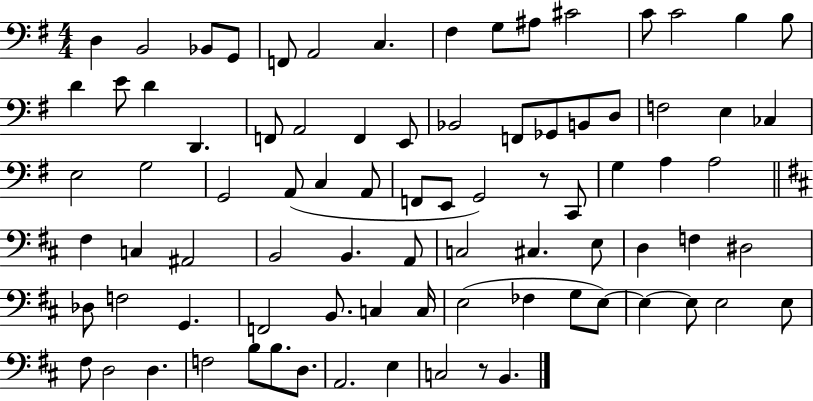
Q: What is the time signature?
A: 4/4